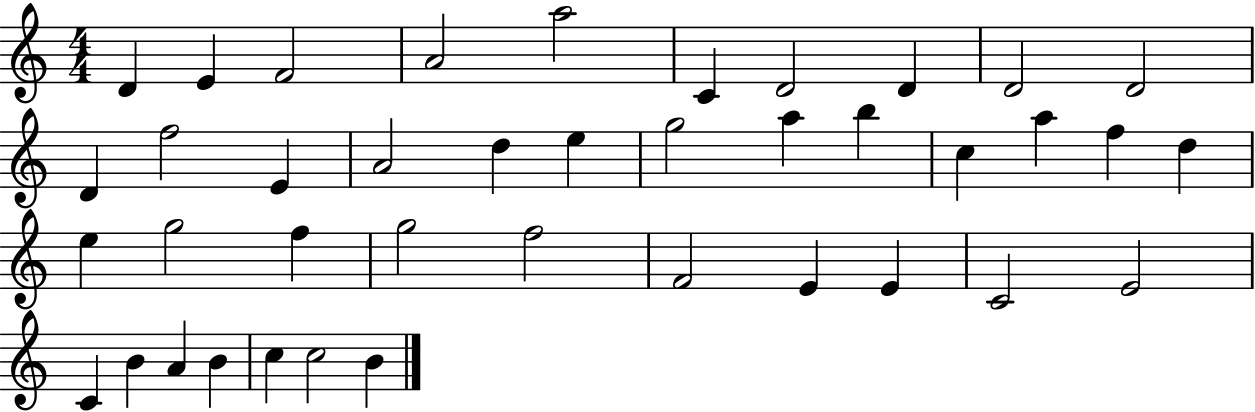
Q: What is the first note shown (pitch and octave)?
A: D4